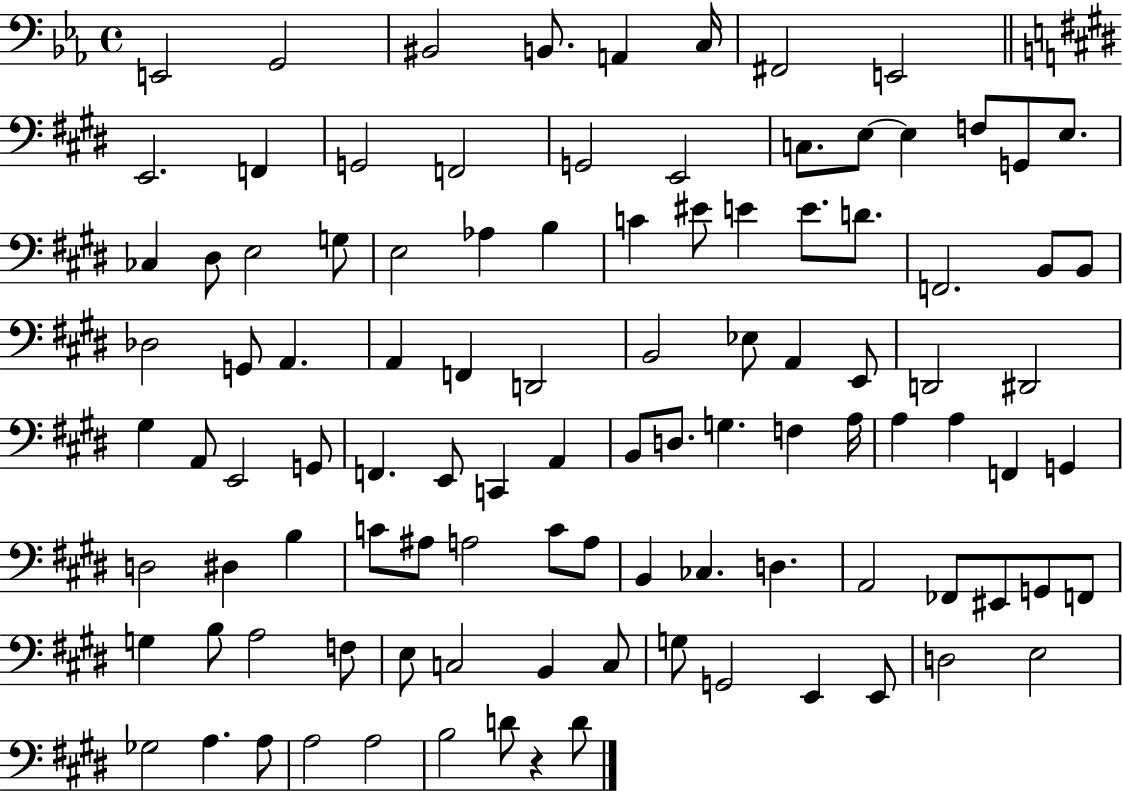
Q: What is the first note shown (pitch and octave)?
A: E2